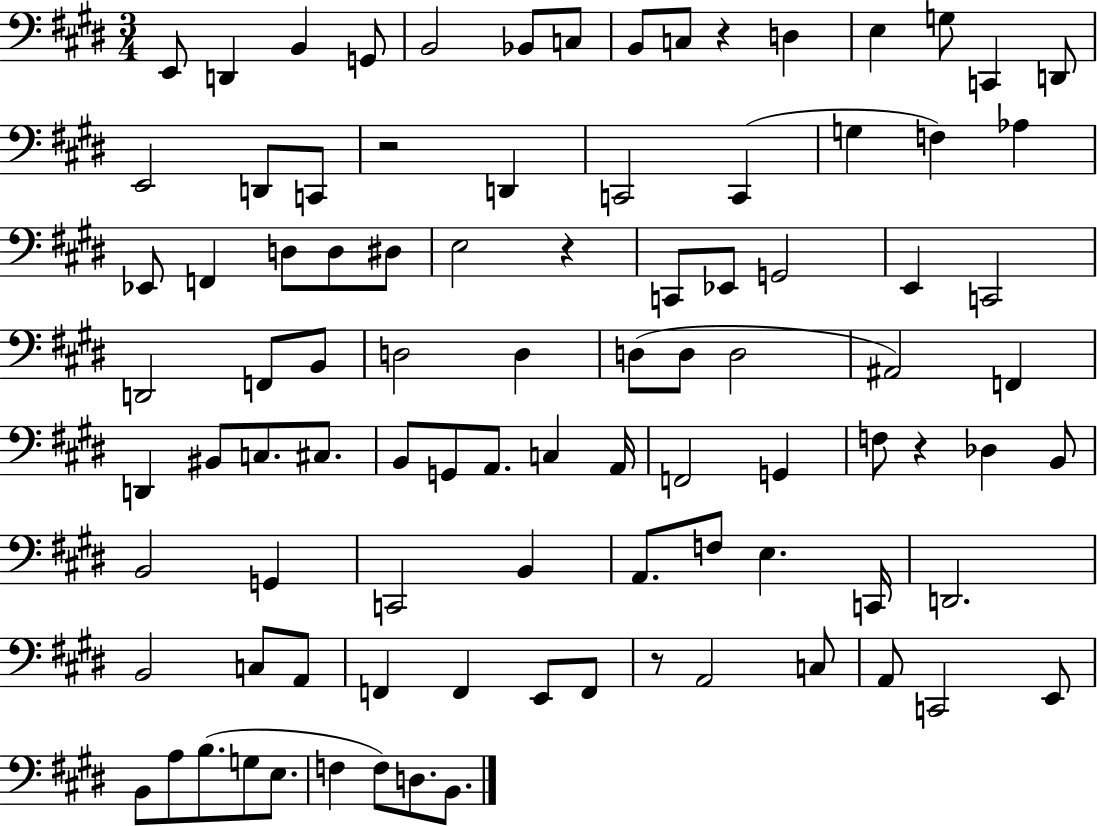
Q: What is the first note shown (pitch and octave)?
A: E2